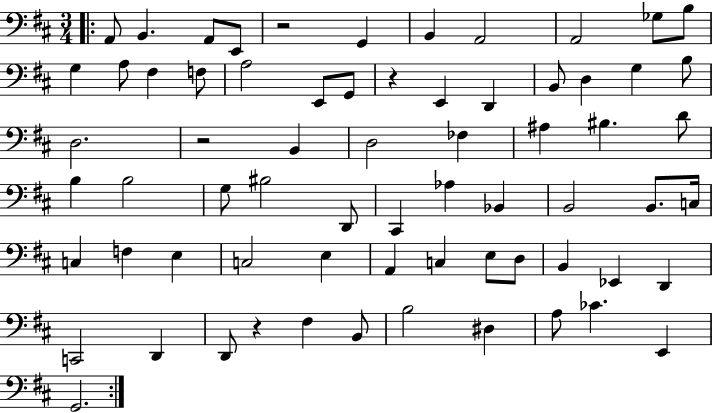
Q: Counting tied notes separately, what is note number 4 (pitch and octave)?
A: E2